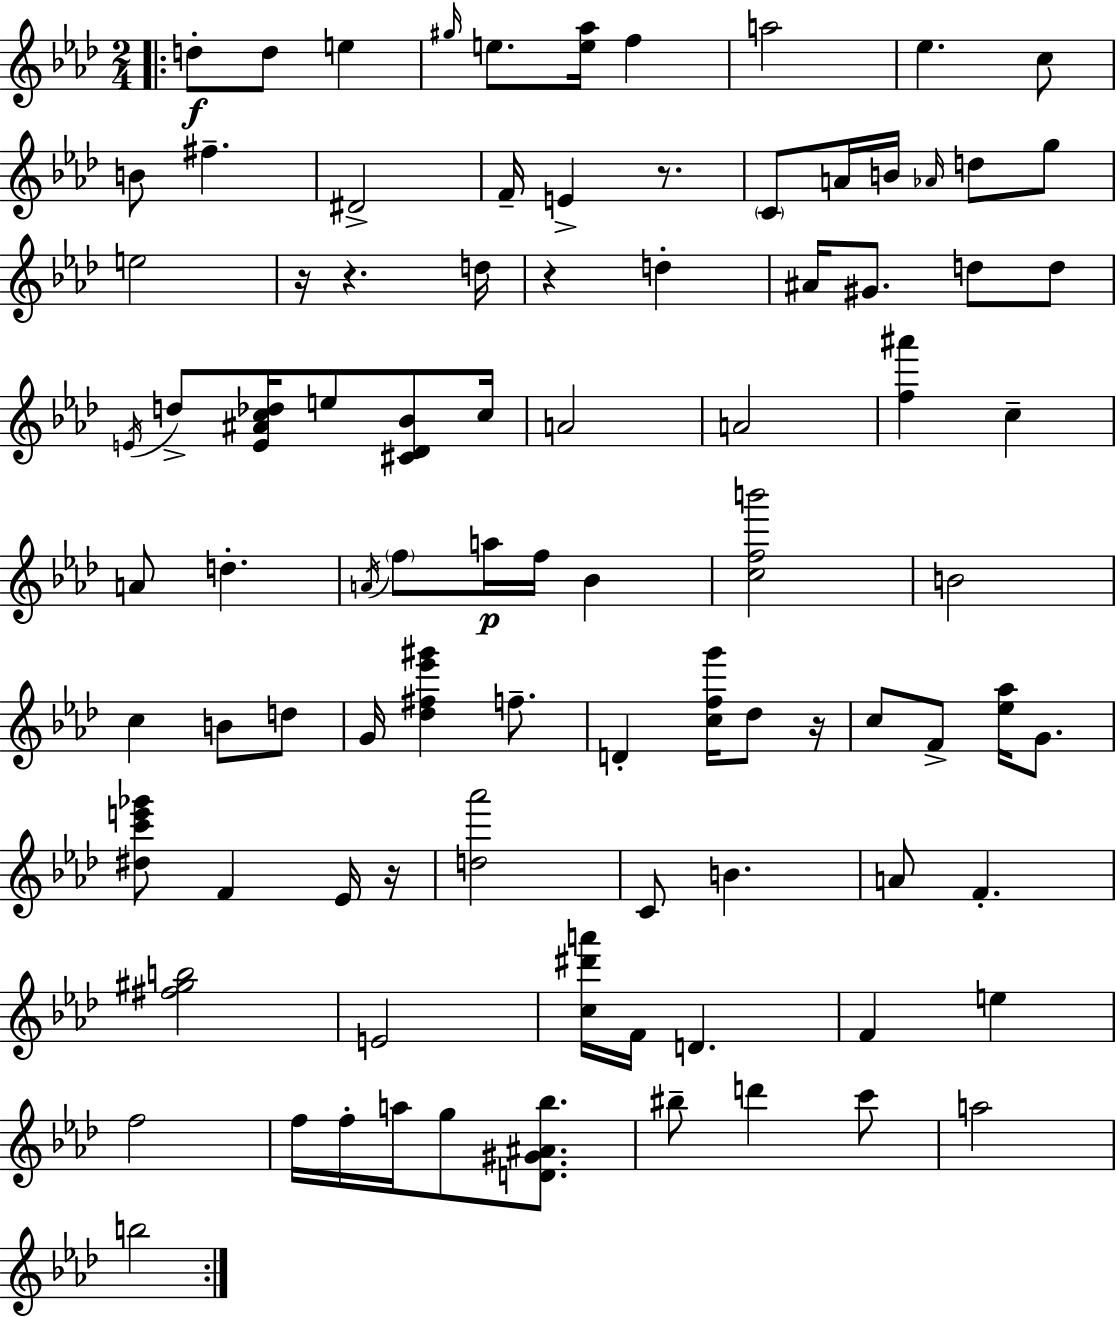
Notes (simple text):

D5/e D5/e E5/q {G#5/s} E5/e. [E5,Ab5]/s F5/q A5/h Eb5/q. C5/e B4/e F#5/q. D#4/h F4/s E4/q R/e. C4/e A4/s B4/s {Ab4/s} D5/e G5/e E5/h R/s R/q. D5/s R/q D5/q A#4/s G#4/e. D5/e D5/e {E4/s} D5/e [E4,A#4,C5,Db5]/s E5/e [C#4,Db4,Bb4]/e C5/s A4/h A4/h [F5,A#6]/q C5/q A4/e D5/q. {A4/s} F5/e A5/s F5/s Bb4/q [C5,F5,B6]/h B4/h C5/q B4/e D5/e G4/s [Db5,F#5,Eb6,G#6]/q F5/e. D4/q [C5,F5,G6]/s Db5/e R/s C5/e F4/e [Eb5,Ab5]/s G4/e. [D#5,C6,E6,Gb6]/e F4/q Eb4/s R/s [D5,Ab6]/h C4/e B4/q. A4/e F4/q. [F#5,G#5,B5]/h E4/h [C5,D#6,A6]/s F4/s D4/q. F4/q E5/q F5/h F5/s F5/s A5/s G5/e [D4,G#4,A#4,Bb5]/e. B#5/e D6/q C6/e A5/h B5/h